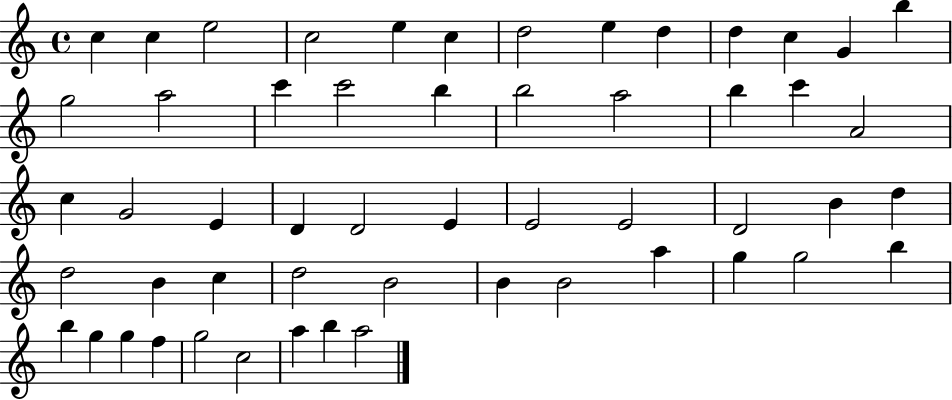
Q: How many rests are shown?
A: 0